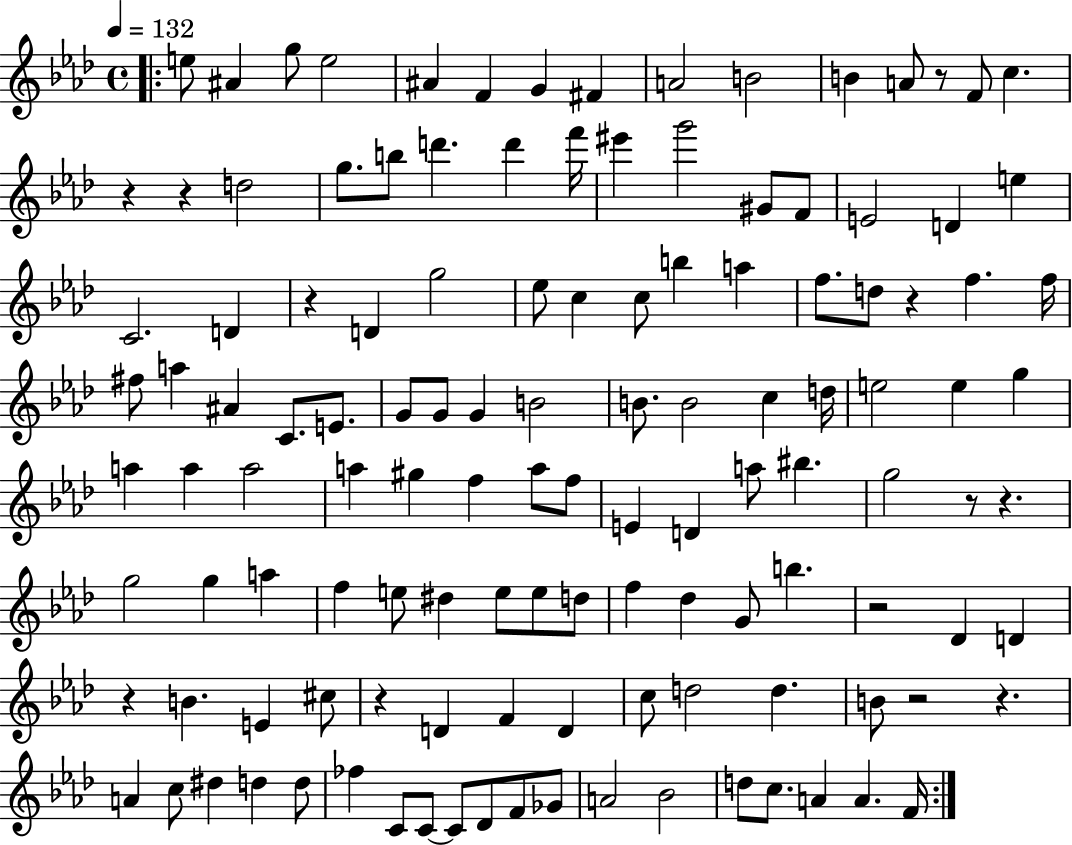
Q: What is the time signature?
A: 4/4